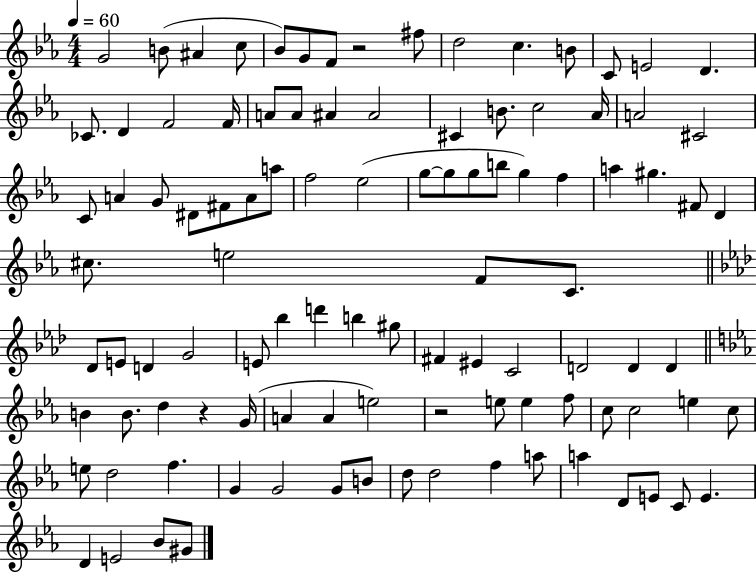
G4/h B4/e A#4/q C5/e Bb4/e G4/e F4/e R/h F#5/e D5/h C5/q. B4/e C4/e E4/h D4/q. Cb4/e. D4/q F4/h F4/s A4/e A4/e A#4/q A#4/h C#4/q B4/e. C5/h Ab4/s A4/h C#4/h C4/e A4/q G4/e D#4/e F#4/e A4/e A5/e F5/h Eb5/h G5/e G5/e G5/e B5/e G5/q F5/q A5/q G#5/q. F#4/e D4/q C#5/e. E5/h F4/e C4/e. Db4/e E4/e D4/q G4/h E4/e Bb5/q D6/q B5/q G#5/e F#4/q E#4/q C4/h D4/h D4/q D4/q B4/q B4/e. D5/q R/q G4/s A4/q A4/q E5/h R/h E5/e E5/q F5/e C5/e C5/h E5/q C5/e E5/e D5/h F5/q. G4/q G4/h G4/e B4/e D5/e D5/h F5/q A5/e A5/q D4/e E4/e C4/e E4/q. D4/q E4/h Bb4/e G#4/e